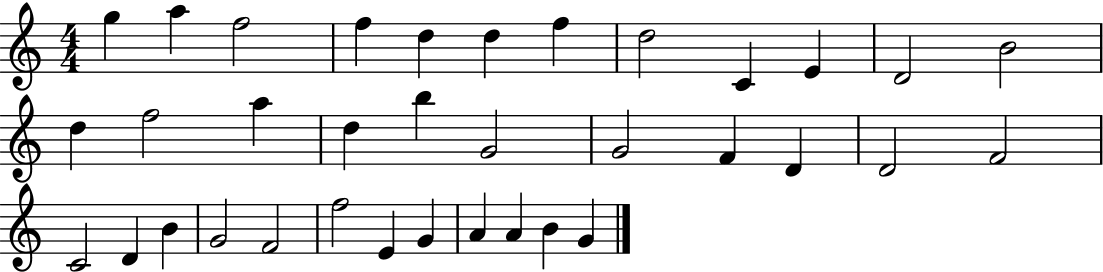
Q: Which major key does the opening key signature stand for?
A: C major